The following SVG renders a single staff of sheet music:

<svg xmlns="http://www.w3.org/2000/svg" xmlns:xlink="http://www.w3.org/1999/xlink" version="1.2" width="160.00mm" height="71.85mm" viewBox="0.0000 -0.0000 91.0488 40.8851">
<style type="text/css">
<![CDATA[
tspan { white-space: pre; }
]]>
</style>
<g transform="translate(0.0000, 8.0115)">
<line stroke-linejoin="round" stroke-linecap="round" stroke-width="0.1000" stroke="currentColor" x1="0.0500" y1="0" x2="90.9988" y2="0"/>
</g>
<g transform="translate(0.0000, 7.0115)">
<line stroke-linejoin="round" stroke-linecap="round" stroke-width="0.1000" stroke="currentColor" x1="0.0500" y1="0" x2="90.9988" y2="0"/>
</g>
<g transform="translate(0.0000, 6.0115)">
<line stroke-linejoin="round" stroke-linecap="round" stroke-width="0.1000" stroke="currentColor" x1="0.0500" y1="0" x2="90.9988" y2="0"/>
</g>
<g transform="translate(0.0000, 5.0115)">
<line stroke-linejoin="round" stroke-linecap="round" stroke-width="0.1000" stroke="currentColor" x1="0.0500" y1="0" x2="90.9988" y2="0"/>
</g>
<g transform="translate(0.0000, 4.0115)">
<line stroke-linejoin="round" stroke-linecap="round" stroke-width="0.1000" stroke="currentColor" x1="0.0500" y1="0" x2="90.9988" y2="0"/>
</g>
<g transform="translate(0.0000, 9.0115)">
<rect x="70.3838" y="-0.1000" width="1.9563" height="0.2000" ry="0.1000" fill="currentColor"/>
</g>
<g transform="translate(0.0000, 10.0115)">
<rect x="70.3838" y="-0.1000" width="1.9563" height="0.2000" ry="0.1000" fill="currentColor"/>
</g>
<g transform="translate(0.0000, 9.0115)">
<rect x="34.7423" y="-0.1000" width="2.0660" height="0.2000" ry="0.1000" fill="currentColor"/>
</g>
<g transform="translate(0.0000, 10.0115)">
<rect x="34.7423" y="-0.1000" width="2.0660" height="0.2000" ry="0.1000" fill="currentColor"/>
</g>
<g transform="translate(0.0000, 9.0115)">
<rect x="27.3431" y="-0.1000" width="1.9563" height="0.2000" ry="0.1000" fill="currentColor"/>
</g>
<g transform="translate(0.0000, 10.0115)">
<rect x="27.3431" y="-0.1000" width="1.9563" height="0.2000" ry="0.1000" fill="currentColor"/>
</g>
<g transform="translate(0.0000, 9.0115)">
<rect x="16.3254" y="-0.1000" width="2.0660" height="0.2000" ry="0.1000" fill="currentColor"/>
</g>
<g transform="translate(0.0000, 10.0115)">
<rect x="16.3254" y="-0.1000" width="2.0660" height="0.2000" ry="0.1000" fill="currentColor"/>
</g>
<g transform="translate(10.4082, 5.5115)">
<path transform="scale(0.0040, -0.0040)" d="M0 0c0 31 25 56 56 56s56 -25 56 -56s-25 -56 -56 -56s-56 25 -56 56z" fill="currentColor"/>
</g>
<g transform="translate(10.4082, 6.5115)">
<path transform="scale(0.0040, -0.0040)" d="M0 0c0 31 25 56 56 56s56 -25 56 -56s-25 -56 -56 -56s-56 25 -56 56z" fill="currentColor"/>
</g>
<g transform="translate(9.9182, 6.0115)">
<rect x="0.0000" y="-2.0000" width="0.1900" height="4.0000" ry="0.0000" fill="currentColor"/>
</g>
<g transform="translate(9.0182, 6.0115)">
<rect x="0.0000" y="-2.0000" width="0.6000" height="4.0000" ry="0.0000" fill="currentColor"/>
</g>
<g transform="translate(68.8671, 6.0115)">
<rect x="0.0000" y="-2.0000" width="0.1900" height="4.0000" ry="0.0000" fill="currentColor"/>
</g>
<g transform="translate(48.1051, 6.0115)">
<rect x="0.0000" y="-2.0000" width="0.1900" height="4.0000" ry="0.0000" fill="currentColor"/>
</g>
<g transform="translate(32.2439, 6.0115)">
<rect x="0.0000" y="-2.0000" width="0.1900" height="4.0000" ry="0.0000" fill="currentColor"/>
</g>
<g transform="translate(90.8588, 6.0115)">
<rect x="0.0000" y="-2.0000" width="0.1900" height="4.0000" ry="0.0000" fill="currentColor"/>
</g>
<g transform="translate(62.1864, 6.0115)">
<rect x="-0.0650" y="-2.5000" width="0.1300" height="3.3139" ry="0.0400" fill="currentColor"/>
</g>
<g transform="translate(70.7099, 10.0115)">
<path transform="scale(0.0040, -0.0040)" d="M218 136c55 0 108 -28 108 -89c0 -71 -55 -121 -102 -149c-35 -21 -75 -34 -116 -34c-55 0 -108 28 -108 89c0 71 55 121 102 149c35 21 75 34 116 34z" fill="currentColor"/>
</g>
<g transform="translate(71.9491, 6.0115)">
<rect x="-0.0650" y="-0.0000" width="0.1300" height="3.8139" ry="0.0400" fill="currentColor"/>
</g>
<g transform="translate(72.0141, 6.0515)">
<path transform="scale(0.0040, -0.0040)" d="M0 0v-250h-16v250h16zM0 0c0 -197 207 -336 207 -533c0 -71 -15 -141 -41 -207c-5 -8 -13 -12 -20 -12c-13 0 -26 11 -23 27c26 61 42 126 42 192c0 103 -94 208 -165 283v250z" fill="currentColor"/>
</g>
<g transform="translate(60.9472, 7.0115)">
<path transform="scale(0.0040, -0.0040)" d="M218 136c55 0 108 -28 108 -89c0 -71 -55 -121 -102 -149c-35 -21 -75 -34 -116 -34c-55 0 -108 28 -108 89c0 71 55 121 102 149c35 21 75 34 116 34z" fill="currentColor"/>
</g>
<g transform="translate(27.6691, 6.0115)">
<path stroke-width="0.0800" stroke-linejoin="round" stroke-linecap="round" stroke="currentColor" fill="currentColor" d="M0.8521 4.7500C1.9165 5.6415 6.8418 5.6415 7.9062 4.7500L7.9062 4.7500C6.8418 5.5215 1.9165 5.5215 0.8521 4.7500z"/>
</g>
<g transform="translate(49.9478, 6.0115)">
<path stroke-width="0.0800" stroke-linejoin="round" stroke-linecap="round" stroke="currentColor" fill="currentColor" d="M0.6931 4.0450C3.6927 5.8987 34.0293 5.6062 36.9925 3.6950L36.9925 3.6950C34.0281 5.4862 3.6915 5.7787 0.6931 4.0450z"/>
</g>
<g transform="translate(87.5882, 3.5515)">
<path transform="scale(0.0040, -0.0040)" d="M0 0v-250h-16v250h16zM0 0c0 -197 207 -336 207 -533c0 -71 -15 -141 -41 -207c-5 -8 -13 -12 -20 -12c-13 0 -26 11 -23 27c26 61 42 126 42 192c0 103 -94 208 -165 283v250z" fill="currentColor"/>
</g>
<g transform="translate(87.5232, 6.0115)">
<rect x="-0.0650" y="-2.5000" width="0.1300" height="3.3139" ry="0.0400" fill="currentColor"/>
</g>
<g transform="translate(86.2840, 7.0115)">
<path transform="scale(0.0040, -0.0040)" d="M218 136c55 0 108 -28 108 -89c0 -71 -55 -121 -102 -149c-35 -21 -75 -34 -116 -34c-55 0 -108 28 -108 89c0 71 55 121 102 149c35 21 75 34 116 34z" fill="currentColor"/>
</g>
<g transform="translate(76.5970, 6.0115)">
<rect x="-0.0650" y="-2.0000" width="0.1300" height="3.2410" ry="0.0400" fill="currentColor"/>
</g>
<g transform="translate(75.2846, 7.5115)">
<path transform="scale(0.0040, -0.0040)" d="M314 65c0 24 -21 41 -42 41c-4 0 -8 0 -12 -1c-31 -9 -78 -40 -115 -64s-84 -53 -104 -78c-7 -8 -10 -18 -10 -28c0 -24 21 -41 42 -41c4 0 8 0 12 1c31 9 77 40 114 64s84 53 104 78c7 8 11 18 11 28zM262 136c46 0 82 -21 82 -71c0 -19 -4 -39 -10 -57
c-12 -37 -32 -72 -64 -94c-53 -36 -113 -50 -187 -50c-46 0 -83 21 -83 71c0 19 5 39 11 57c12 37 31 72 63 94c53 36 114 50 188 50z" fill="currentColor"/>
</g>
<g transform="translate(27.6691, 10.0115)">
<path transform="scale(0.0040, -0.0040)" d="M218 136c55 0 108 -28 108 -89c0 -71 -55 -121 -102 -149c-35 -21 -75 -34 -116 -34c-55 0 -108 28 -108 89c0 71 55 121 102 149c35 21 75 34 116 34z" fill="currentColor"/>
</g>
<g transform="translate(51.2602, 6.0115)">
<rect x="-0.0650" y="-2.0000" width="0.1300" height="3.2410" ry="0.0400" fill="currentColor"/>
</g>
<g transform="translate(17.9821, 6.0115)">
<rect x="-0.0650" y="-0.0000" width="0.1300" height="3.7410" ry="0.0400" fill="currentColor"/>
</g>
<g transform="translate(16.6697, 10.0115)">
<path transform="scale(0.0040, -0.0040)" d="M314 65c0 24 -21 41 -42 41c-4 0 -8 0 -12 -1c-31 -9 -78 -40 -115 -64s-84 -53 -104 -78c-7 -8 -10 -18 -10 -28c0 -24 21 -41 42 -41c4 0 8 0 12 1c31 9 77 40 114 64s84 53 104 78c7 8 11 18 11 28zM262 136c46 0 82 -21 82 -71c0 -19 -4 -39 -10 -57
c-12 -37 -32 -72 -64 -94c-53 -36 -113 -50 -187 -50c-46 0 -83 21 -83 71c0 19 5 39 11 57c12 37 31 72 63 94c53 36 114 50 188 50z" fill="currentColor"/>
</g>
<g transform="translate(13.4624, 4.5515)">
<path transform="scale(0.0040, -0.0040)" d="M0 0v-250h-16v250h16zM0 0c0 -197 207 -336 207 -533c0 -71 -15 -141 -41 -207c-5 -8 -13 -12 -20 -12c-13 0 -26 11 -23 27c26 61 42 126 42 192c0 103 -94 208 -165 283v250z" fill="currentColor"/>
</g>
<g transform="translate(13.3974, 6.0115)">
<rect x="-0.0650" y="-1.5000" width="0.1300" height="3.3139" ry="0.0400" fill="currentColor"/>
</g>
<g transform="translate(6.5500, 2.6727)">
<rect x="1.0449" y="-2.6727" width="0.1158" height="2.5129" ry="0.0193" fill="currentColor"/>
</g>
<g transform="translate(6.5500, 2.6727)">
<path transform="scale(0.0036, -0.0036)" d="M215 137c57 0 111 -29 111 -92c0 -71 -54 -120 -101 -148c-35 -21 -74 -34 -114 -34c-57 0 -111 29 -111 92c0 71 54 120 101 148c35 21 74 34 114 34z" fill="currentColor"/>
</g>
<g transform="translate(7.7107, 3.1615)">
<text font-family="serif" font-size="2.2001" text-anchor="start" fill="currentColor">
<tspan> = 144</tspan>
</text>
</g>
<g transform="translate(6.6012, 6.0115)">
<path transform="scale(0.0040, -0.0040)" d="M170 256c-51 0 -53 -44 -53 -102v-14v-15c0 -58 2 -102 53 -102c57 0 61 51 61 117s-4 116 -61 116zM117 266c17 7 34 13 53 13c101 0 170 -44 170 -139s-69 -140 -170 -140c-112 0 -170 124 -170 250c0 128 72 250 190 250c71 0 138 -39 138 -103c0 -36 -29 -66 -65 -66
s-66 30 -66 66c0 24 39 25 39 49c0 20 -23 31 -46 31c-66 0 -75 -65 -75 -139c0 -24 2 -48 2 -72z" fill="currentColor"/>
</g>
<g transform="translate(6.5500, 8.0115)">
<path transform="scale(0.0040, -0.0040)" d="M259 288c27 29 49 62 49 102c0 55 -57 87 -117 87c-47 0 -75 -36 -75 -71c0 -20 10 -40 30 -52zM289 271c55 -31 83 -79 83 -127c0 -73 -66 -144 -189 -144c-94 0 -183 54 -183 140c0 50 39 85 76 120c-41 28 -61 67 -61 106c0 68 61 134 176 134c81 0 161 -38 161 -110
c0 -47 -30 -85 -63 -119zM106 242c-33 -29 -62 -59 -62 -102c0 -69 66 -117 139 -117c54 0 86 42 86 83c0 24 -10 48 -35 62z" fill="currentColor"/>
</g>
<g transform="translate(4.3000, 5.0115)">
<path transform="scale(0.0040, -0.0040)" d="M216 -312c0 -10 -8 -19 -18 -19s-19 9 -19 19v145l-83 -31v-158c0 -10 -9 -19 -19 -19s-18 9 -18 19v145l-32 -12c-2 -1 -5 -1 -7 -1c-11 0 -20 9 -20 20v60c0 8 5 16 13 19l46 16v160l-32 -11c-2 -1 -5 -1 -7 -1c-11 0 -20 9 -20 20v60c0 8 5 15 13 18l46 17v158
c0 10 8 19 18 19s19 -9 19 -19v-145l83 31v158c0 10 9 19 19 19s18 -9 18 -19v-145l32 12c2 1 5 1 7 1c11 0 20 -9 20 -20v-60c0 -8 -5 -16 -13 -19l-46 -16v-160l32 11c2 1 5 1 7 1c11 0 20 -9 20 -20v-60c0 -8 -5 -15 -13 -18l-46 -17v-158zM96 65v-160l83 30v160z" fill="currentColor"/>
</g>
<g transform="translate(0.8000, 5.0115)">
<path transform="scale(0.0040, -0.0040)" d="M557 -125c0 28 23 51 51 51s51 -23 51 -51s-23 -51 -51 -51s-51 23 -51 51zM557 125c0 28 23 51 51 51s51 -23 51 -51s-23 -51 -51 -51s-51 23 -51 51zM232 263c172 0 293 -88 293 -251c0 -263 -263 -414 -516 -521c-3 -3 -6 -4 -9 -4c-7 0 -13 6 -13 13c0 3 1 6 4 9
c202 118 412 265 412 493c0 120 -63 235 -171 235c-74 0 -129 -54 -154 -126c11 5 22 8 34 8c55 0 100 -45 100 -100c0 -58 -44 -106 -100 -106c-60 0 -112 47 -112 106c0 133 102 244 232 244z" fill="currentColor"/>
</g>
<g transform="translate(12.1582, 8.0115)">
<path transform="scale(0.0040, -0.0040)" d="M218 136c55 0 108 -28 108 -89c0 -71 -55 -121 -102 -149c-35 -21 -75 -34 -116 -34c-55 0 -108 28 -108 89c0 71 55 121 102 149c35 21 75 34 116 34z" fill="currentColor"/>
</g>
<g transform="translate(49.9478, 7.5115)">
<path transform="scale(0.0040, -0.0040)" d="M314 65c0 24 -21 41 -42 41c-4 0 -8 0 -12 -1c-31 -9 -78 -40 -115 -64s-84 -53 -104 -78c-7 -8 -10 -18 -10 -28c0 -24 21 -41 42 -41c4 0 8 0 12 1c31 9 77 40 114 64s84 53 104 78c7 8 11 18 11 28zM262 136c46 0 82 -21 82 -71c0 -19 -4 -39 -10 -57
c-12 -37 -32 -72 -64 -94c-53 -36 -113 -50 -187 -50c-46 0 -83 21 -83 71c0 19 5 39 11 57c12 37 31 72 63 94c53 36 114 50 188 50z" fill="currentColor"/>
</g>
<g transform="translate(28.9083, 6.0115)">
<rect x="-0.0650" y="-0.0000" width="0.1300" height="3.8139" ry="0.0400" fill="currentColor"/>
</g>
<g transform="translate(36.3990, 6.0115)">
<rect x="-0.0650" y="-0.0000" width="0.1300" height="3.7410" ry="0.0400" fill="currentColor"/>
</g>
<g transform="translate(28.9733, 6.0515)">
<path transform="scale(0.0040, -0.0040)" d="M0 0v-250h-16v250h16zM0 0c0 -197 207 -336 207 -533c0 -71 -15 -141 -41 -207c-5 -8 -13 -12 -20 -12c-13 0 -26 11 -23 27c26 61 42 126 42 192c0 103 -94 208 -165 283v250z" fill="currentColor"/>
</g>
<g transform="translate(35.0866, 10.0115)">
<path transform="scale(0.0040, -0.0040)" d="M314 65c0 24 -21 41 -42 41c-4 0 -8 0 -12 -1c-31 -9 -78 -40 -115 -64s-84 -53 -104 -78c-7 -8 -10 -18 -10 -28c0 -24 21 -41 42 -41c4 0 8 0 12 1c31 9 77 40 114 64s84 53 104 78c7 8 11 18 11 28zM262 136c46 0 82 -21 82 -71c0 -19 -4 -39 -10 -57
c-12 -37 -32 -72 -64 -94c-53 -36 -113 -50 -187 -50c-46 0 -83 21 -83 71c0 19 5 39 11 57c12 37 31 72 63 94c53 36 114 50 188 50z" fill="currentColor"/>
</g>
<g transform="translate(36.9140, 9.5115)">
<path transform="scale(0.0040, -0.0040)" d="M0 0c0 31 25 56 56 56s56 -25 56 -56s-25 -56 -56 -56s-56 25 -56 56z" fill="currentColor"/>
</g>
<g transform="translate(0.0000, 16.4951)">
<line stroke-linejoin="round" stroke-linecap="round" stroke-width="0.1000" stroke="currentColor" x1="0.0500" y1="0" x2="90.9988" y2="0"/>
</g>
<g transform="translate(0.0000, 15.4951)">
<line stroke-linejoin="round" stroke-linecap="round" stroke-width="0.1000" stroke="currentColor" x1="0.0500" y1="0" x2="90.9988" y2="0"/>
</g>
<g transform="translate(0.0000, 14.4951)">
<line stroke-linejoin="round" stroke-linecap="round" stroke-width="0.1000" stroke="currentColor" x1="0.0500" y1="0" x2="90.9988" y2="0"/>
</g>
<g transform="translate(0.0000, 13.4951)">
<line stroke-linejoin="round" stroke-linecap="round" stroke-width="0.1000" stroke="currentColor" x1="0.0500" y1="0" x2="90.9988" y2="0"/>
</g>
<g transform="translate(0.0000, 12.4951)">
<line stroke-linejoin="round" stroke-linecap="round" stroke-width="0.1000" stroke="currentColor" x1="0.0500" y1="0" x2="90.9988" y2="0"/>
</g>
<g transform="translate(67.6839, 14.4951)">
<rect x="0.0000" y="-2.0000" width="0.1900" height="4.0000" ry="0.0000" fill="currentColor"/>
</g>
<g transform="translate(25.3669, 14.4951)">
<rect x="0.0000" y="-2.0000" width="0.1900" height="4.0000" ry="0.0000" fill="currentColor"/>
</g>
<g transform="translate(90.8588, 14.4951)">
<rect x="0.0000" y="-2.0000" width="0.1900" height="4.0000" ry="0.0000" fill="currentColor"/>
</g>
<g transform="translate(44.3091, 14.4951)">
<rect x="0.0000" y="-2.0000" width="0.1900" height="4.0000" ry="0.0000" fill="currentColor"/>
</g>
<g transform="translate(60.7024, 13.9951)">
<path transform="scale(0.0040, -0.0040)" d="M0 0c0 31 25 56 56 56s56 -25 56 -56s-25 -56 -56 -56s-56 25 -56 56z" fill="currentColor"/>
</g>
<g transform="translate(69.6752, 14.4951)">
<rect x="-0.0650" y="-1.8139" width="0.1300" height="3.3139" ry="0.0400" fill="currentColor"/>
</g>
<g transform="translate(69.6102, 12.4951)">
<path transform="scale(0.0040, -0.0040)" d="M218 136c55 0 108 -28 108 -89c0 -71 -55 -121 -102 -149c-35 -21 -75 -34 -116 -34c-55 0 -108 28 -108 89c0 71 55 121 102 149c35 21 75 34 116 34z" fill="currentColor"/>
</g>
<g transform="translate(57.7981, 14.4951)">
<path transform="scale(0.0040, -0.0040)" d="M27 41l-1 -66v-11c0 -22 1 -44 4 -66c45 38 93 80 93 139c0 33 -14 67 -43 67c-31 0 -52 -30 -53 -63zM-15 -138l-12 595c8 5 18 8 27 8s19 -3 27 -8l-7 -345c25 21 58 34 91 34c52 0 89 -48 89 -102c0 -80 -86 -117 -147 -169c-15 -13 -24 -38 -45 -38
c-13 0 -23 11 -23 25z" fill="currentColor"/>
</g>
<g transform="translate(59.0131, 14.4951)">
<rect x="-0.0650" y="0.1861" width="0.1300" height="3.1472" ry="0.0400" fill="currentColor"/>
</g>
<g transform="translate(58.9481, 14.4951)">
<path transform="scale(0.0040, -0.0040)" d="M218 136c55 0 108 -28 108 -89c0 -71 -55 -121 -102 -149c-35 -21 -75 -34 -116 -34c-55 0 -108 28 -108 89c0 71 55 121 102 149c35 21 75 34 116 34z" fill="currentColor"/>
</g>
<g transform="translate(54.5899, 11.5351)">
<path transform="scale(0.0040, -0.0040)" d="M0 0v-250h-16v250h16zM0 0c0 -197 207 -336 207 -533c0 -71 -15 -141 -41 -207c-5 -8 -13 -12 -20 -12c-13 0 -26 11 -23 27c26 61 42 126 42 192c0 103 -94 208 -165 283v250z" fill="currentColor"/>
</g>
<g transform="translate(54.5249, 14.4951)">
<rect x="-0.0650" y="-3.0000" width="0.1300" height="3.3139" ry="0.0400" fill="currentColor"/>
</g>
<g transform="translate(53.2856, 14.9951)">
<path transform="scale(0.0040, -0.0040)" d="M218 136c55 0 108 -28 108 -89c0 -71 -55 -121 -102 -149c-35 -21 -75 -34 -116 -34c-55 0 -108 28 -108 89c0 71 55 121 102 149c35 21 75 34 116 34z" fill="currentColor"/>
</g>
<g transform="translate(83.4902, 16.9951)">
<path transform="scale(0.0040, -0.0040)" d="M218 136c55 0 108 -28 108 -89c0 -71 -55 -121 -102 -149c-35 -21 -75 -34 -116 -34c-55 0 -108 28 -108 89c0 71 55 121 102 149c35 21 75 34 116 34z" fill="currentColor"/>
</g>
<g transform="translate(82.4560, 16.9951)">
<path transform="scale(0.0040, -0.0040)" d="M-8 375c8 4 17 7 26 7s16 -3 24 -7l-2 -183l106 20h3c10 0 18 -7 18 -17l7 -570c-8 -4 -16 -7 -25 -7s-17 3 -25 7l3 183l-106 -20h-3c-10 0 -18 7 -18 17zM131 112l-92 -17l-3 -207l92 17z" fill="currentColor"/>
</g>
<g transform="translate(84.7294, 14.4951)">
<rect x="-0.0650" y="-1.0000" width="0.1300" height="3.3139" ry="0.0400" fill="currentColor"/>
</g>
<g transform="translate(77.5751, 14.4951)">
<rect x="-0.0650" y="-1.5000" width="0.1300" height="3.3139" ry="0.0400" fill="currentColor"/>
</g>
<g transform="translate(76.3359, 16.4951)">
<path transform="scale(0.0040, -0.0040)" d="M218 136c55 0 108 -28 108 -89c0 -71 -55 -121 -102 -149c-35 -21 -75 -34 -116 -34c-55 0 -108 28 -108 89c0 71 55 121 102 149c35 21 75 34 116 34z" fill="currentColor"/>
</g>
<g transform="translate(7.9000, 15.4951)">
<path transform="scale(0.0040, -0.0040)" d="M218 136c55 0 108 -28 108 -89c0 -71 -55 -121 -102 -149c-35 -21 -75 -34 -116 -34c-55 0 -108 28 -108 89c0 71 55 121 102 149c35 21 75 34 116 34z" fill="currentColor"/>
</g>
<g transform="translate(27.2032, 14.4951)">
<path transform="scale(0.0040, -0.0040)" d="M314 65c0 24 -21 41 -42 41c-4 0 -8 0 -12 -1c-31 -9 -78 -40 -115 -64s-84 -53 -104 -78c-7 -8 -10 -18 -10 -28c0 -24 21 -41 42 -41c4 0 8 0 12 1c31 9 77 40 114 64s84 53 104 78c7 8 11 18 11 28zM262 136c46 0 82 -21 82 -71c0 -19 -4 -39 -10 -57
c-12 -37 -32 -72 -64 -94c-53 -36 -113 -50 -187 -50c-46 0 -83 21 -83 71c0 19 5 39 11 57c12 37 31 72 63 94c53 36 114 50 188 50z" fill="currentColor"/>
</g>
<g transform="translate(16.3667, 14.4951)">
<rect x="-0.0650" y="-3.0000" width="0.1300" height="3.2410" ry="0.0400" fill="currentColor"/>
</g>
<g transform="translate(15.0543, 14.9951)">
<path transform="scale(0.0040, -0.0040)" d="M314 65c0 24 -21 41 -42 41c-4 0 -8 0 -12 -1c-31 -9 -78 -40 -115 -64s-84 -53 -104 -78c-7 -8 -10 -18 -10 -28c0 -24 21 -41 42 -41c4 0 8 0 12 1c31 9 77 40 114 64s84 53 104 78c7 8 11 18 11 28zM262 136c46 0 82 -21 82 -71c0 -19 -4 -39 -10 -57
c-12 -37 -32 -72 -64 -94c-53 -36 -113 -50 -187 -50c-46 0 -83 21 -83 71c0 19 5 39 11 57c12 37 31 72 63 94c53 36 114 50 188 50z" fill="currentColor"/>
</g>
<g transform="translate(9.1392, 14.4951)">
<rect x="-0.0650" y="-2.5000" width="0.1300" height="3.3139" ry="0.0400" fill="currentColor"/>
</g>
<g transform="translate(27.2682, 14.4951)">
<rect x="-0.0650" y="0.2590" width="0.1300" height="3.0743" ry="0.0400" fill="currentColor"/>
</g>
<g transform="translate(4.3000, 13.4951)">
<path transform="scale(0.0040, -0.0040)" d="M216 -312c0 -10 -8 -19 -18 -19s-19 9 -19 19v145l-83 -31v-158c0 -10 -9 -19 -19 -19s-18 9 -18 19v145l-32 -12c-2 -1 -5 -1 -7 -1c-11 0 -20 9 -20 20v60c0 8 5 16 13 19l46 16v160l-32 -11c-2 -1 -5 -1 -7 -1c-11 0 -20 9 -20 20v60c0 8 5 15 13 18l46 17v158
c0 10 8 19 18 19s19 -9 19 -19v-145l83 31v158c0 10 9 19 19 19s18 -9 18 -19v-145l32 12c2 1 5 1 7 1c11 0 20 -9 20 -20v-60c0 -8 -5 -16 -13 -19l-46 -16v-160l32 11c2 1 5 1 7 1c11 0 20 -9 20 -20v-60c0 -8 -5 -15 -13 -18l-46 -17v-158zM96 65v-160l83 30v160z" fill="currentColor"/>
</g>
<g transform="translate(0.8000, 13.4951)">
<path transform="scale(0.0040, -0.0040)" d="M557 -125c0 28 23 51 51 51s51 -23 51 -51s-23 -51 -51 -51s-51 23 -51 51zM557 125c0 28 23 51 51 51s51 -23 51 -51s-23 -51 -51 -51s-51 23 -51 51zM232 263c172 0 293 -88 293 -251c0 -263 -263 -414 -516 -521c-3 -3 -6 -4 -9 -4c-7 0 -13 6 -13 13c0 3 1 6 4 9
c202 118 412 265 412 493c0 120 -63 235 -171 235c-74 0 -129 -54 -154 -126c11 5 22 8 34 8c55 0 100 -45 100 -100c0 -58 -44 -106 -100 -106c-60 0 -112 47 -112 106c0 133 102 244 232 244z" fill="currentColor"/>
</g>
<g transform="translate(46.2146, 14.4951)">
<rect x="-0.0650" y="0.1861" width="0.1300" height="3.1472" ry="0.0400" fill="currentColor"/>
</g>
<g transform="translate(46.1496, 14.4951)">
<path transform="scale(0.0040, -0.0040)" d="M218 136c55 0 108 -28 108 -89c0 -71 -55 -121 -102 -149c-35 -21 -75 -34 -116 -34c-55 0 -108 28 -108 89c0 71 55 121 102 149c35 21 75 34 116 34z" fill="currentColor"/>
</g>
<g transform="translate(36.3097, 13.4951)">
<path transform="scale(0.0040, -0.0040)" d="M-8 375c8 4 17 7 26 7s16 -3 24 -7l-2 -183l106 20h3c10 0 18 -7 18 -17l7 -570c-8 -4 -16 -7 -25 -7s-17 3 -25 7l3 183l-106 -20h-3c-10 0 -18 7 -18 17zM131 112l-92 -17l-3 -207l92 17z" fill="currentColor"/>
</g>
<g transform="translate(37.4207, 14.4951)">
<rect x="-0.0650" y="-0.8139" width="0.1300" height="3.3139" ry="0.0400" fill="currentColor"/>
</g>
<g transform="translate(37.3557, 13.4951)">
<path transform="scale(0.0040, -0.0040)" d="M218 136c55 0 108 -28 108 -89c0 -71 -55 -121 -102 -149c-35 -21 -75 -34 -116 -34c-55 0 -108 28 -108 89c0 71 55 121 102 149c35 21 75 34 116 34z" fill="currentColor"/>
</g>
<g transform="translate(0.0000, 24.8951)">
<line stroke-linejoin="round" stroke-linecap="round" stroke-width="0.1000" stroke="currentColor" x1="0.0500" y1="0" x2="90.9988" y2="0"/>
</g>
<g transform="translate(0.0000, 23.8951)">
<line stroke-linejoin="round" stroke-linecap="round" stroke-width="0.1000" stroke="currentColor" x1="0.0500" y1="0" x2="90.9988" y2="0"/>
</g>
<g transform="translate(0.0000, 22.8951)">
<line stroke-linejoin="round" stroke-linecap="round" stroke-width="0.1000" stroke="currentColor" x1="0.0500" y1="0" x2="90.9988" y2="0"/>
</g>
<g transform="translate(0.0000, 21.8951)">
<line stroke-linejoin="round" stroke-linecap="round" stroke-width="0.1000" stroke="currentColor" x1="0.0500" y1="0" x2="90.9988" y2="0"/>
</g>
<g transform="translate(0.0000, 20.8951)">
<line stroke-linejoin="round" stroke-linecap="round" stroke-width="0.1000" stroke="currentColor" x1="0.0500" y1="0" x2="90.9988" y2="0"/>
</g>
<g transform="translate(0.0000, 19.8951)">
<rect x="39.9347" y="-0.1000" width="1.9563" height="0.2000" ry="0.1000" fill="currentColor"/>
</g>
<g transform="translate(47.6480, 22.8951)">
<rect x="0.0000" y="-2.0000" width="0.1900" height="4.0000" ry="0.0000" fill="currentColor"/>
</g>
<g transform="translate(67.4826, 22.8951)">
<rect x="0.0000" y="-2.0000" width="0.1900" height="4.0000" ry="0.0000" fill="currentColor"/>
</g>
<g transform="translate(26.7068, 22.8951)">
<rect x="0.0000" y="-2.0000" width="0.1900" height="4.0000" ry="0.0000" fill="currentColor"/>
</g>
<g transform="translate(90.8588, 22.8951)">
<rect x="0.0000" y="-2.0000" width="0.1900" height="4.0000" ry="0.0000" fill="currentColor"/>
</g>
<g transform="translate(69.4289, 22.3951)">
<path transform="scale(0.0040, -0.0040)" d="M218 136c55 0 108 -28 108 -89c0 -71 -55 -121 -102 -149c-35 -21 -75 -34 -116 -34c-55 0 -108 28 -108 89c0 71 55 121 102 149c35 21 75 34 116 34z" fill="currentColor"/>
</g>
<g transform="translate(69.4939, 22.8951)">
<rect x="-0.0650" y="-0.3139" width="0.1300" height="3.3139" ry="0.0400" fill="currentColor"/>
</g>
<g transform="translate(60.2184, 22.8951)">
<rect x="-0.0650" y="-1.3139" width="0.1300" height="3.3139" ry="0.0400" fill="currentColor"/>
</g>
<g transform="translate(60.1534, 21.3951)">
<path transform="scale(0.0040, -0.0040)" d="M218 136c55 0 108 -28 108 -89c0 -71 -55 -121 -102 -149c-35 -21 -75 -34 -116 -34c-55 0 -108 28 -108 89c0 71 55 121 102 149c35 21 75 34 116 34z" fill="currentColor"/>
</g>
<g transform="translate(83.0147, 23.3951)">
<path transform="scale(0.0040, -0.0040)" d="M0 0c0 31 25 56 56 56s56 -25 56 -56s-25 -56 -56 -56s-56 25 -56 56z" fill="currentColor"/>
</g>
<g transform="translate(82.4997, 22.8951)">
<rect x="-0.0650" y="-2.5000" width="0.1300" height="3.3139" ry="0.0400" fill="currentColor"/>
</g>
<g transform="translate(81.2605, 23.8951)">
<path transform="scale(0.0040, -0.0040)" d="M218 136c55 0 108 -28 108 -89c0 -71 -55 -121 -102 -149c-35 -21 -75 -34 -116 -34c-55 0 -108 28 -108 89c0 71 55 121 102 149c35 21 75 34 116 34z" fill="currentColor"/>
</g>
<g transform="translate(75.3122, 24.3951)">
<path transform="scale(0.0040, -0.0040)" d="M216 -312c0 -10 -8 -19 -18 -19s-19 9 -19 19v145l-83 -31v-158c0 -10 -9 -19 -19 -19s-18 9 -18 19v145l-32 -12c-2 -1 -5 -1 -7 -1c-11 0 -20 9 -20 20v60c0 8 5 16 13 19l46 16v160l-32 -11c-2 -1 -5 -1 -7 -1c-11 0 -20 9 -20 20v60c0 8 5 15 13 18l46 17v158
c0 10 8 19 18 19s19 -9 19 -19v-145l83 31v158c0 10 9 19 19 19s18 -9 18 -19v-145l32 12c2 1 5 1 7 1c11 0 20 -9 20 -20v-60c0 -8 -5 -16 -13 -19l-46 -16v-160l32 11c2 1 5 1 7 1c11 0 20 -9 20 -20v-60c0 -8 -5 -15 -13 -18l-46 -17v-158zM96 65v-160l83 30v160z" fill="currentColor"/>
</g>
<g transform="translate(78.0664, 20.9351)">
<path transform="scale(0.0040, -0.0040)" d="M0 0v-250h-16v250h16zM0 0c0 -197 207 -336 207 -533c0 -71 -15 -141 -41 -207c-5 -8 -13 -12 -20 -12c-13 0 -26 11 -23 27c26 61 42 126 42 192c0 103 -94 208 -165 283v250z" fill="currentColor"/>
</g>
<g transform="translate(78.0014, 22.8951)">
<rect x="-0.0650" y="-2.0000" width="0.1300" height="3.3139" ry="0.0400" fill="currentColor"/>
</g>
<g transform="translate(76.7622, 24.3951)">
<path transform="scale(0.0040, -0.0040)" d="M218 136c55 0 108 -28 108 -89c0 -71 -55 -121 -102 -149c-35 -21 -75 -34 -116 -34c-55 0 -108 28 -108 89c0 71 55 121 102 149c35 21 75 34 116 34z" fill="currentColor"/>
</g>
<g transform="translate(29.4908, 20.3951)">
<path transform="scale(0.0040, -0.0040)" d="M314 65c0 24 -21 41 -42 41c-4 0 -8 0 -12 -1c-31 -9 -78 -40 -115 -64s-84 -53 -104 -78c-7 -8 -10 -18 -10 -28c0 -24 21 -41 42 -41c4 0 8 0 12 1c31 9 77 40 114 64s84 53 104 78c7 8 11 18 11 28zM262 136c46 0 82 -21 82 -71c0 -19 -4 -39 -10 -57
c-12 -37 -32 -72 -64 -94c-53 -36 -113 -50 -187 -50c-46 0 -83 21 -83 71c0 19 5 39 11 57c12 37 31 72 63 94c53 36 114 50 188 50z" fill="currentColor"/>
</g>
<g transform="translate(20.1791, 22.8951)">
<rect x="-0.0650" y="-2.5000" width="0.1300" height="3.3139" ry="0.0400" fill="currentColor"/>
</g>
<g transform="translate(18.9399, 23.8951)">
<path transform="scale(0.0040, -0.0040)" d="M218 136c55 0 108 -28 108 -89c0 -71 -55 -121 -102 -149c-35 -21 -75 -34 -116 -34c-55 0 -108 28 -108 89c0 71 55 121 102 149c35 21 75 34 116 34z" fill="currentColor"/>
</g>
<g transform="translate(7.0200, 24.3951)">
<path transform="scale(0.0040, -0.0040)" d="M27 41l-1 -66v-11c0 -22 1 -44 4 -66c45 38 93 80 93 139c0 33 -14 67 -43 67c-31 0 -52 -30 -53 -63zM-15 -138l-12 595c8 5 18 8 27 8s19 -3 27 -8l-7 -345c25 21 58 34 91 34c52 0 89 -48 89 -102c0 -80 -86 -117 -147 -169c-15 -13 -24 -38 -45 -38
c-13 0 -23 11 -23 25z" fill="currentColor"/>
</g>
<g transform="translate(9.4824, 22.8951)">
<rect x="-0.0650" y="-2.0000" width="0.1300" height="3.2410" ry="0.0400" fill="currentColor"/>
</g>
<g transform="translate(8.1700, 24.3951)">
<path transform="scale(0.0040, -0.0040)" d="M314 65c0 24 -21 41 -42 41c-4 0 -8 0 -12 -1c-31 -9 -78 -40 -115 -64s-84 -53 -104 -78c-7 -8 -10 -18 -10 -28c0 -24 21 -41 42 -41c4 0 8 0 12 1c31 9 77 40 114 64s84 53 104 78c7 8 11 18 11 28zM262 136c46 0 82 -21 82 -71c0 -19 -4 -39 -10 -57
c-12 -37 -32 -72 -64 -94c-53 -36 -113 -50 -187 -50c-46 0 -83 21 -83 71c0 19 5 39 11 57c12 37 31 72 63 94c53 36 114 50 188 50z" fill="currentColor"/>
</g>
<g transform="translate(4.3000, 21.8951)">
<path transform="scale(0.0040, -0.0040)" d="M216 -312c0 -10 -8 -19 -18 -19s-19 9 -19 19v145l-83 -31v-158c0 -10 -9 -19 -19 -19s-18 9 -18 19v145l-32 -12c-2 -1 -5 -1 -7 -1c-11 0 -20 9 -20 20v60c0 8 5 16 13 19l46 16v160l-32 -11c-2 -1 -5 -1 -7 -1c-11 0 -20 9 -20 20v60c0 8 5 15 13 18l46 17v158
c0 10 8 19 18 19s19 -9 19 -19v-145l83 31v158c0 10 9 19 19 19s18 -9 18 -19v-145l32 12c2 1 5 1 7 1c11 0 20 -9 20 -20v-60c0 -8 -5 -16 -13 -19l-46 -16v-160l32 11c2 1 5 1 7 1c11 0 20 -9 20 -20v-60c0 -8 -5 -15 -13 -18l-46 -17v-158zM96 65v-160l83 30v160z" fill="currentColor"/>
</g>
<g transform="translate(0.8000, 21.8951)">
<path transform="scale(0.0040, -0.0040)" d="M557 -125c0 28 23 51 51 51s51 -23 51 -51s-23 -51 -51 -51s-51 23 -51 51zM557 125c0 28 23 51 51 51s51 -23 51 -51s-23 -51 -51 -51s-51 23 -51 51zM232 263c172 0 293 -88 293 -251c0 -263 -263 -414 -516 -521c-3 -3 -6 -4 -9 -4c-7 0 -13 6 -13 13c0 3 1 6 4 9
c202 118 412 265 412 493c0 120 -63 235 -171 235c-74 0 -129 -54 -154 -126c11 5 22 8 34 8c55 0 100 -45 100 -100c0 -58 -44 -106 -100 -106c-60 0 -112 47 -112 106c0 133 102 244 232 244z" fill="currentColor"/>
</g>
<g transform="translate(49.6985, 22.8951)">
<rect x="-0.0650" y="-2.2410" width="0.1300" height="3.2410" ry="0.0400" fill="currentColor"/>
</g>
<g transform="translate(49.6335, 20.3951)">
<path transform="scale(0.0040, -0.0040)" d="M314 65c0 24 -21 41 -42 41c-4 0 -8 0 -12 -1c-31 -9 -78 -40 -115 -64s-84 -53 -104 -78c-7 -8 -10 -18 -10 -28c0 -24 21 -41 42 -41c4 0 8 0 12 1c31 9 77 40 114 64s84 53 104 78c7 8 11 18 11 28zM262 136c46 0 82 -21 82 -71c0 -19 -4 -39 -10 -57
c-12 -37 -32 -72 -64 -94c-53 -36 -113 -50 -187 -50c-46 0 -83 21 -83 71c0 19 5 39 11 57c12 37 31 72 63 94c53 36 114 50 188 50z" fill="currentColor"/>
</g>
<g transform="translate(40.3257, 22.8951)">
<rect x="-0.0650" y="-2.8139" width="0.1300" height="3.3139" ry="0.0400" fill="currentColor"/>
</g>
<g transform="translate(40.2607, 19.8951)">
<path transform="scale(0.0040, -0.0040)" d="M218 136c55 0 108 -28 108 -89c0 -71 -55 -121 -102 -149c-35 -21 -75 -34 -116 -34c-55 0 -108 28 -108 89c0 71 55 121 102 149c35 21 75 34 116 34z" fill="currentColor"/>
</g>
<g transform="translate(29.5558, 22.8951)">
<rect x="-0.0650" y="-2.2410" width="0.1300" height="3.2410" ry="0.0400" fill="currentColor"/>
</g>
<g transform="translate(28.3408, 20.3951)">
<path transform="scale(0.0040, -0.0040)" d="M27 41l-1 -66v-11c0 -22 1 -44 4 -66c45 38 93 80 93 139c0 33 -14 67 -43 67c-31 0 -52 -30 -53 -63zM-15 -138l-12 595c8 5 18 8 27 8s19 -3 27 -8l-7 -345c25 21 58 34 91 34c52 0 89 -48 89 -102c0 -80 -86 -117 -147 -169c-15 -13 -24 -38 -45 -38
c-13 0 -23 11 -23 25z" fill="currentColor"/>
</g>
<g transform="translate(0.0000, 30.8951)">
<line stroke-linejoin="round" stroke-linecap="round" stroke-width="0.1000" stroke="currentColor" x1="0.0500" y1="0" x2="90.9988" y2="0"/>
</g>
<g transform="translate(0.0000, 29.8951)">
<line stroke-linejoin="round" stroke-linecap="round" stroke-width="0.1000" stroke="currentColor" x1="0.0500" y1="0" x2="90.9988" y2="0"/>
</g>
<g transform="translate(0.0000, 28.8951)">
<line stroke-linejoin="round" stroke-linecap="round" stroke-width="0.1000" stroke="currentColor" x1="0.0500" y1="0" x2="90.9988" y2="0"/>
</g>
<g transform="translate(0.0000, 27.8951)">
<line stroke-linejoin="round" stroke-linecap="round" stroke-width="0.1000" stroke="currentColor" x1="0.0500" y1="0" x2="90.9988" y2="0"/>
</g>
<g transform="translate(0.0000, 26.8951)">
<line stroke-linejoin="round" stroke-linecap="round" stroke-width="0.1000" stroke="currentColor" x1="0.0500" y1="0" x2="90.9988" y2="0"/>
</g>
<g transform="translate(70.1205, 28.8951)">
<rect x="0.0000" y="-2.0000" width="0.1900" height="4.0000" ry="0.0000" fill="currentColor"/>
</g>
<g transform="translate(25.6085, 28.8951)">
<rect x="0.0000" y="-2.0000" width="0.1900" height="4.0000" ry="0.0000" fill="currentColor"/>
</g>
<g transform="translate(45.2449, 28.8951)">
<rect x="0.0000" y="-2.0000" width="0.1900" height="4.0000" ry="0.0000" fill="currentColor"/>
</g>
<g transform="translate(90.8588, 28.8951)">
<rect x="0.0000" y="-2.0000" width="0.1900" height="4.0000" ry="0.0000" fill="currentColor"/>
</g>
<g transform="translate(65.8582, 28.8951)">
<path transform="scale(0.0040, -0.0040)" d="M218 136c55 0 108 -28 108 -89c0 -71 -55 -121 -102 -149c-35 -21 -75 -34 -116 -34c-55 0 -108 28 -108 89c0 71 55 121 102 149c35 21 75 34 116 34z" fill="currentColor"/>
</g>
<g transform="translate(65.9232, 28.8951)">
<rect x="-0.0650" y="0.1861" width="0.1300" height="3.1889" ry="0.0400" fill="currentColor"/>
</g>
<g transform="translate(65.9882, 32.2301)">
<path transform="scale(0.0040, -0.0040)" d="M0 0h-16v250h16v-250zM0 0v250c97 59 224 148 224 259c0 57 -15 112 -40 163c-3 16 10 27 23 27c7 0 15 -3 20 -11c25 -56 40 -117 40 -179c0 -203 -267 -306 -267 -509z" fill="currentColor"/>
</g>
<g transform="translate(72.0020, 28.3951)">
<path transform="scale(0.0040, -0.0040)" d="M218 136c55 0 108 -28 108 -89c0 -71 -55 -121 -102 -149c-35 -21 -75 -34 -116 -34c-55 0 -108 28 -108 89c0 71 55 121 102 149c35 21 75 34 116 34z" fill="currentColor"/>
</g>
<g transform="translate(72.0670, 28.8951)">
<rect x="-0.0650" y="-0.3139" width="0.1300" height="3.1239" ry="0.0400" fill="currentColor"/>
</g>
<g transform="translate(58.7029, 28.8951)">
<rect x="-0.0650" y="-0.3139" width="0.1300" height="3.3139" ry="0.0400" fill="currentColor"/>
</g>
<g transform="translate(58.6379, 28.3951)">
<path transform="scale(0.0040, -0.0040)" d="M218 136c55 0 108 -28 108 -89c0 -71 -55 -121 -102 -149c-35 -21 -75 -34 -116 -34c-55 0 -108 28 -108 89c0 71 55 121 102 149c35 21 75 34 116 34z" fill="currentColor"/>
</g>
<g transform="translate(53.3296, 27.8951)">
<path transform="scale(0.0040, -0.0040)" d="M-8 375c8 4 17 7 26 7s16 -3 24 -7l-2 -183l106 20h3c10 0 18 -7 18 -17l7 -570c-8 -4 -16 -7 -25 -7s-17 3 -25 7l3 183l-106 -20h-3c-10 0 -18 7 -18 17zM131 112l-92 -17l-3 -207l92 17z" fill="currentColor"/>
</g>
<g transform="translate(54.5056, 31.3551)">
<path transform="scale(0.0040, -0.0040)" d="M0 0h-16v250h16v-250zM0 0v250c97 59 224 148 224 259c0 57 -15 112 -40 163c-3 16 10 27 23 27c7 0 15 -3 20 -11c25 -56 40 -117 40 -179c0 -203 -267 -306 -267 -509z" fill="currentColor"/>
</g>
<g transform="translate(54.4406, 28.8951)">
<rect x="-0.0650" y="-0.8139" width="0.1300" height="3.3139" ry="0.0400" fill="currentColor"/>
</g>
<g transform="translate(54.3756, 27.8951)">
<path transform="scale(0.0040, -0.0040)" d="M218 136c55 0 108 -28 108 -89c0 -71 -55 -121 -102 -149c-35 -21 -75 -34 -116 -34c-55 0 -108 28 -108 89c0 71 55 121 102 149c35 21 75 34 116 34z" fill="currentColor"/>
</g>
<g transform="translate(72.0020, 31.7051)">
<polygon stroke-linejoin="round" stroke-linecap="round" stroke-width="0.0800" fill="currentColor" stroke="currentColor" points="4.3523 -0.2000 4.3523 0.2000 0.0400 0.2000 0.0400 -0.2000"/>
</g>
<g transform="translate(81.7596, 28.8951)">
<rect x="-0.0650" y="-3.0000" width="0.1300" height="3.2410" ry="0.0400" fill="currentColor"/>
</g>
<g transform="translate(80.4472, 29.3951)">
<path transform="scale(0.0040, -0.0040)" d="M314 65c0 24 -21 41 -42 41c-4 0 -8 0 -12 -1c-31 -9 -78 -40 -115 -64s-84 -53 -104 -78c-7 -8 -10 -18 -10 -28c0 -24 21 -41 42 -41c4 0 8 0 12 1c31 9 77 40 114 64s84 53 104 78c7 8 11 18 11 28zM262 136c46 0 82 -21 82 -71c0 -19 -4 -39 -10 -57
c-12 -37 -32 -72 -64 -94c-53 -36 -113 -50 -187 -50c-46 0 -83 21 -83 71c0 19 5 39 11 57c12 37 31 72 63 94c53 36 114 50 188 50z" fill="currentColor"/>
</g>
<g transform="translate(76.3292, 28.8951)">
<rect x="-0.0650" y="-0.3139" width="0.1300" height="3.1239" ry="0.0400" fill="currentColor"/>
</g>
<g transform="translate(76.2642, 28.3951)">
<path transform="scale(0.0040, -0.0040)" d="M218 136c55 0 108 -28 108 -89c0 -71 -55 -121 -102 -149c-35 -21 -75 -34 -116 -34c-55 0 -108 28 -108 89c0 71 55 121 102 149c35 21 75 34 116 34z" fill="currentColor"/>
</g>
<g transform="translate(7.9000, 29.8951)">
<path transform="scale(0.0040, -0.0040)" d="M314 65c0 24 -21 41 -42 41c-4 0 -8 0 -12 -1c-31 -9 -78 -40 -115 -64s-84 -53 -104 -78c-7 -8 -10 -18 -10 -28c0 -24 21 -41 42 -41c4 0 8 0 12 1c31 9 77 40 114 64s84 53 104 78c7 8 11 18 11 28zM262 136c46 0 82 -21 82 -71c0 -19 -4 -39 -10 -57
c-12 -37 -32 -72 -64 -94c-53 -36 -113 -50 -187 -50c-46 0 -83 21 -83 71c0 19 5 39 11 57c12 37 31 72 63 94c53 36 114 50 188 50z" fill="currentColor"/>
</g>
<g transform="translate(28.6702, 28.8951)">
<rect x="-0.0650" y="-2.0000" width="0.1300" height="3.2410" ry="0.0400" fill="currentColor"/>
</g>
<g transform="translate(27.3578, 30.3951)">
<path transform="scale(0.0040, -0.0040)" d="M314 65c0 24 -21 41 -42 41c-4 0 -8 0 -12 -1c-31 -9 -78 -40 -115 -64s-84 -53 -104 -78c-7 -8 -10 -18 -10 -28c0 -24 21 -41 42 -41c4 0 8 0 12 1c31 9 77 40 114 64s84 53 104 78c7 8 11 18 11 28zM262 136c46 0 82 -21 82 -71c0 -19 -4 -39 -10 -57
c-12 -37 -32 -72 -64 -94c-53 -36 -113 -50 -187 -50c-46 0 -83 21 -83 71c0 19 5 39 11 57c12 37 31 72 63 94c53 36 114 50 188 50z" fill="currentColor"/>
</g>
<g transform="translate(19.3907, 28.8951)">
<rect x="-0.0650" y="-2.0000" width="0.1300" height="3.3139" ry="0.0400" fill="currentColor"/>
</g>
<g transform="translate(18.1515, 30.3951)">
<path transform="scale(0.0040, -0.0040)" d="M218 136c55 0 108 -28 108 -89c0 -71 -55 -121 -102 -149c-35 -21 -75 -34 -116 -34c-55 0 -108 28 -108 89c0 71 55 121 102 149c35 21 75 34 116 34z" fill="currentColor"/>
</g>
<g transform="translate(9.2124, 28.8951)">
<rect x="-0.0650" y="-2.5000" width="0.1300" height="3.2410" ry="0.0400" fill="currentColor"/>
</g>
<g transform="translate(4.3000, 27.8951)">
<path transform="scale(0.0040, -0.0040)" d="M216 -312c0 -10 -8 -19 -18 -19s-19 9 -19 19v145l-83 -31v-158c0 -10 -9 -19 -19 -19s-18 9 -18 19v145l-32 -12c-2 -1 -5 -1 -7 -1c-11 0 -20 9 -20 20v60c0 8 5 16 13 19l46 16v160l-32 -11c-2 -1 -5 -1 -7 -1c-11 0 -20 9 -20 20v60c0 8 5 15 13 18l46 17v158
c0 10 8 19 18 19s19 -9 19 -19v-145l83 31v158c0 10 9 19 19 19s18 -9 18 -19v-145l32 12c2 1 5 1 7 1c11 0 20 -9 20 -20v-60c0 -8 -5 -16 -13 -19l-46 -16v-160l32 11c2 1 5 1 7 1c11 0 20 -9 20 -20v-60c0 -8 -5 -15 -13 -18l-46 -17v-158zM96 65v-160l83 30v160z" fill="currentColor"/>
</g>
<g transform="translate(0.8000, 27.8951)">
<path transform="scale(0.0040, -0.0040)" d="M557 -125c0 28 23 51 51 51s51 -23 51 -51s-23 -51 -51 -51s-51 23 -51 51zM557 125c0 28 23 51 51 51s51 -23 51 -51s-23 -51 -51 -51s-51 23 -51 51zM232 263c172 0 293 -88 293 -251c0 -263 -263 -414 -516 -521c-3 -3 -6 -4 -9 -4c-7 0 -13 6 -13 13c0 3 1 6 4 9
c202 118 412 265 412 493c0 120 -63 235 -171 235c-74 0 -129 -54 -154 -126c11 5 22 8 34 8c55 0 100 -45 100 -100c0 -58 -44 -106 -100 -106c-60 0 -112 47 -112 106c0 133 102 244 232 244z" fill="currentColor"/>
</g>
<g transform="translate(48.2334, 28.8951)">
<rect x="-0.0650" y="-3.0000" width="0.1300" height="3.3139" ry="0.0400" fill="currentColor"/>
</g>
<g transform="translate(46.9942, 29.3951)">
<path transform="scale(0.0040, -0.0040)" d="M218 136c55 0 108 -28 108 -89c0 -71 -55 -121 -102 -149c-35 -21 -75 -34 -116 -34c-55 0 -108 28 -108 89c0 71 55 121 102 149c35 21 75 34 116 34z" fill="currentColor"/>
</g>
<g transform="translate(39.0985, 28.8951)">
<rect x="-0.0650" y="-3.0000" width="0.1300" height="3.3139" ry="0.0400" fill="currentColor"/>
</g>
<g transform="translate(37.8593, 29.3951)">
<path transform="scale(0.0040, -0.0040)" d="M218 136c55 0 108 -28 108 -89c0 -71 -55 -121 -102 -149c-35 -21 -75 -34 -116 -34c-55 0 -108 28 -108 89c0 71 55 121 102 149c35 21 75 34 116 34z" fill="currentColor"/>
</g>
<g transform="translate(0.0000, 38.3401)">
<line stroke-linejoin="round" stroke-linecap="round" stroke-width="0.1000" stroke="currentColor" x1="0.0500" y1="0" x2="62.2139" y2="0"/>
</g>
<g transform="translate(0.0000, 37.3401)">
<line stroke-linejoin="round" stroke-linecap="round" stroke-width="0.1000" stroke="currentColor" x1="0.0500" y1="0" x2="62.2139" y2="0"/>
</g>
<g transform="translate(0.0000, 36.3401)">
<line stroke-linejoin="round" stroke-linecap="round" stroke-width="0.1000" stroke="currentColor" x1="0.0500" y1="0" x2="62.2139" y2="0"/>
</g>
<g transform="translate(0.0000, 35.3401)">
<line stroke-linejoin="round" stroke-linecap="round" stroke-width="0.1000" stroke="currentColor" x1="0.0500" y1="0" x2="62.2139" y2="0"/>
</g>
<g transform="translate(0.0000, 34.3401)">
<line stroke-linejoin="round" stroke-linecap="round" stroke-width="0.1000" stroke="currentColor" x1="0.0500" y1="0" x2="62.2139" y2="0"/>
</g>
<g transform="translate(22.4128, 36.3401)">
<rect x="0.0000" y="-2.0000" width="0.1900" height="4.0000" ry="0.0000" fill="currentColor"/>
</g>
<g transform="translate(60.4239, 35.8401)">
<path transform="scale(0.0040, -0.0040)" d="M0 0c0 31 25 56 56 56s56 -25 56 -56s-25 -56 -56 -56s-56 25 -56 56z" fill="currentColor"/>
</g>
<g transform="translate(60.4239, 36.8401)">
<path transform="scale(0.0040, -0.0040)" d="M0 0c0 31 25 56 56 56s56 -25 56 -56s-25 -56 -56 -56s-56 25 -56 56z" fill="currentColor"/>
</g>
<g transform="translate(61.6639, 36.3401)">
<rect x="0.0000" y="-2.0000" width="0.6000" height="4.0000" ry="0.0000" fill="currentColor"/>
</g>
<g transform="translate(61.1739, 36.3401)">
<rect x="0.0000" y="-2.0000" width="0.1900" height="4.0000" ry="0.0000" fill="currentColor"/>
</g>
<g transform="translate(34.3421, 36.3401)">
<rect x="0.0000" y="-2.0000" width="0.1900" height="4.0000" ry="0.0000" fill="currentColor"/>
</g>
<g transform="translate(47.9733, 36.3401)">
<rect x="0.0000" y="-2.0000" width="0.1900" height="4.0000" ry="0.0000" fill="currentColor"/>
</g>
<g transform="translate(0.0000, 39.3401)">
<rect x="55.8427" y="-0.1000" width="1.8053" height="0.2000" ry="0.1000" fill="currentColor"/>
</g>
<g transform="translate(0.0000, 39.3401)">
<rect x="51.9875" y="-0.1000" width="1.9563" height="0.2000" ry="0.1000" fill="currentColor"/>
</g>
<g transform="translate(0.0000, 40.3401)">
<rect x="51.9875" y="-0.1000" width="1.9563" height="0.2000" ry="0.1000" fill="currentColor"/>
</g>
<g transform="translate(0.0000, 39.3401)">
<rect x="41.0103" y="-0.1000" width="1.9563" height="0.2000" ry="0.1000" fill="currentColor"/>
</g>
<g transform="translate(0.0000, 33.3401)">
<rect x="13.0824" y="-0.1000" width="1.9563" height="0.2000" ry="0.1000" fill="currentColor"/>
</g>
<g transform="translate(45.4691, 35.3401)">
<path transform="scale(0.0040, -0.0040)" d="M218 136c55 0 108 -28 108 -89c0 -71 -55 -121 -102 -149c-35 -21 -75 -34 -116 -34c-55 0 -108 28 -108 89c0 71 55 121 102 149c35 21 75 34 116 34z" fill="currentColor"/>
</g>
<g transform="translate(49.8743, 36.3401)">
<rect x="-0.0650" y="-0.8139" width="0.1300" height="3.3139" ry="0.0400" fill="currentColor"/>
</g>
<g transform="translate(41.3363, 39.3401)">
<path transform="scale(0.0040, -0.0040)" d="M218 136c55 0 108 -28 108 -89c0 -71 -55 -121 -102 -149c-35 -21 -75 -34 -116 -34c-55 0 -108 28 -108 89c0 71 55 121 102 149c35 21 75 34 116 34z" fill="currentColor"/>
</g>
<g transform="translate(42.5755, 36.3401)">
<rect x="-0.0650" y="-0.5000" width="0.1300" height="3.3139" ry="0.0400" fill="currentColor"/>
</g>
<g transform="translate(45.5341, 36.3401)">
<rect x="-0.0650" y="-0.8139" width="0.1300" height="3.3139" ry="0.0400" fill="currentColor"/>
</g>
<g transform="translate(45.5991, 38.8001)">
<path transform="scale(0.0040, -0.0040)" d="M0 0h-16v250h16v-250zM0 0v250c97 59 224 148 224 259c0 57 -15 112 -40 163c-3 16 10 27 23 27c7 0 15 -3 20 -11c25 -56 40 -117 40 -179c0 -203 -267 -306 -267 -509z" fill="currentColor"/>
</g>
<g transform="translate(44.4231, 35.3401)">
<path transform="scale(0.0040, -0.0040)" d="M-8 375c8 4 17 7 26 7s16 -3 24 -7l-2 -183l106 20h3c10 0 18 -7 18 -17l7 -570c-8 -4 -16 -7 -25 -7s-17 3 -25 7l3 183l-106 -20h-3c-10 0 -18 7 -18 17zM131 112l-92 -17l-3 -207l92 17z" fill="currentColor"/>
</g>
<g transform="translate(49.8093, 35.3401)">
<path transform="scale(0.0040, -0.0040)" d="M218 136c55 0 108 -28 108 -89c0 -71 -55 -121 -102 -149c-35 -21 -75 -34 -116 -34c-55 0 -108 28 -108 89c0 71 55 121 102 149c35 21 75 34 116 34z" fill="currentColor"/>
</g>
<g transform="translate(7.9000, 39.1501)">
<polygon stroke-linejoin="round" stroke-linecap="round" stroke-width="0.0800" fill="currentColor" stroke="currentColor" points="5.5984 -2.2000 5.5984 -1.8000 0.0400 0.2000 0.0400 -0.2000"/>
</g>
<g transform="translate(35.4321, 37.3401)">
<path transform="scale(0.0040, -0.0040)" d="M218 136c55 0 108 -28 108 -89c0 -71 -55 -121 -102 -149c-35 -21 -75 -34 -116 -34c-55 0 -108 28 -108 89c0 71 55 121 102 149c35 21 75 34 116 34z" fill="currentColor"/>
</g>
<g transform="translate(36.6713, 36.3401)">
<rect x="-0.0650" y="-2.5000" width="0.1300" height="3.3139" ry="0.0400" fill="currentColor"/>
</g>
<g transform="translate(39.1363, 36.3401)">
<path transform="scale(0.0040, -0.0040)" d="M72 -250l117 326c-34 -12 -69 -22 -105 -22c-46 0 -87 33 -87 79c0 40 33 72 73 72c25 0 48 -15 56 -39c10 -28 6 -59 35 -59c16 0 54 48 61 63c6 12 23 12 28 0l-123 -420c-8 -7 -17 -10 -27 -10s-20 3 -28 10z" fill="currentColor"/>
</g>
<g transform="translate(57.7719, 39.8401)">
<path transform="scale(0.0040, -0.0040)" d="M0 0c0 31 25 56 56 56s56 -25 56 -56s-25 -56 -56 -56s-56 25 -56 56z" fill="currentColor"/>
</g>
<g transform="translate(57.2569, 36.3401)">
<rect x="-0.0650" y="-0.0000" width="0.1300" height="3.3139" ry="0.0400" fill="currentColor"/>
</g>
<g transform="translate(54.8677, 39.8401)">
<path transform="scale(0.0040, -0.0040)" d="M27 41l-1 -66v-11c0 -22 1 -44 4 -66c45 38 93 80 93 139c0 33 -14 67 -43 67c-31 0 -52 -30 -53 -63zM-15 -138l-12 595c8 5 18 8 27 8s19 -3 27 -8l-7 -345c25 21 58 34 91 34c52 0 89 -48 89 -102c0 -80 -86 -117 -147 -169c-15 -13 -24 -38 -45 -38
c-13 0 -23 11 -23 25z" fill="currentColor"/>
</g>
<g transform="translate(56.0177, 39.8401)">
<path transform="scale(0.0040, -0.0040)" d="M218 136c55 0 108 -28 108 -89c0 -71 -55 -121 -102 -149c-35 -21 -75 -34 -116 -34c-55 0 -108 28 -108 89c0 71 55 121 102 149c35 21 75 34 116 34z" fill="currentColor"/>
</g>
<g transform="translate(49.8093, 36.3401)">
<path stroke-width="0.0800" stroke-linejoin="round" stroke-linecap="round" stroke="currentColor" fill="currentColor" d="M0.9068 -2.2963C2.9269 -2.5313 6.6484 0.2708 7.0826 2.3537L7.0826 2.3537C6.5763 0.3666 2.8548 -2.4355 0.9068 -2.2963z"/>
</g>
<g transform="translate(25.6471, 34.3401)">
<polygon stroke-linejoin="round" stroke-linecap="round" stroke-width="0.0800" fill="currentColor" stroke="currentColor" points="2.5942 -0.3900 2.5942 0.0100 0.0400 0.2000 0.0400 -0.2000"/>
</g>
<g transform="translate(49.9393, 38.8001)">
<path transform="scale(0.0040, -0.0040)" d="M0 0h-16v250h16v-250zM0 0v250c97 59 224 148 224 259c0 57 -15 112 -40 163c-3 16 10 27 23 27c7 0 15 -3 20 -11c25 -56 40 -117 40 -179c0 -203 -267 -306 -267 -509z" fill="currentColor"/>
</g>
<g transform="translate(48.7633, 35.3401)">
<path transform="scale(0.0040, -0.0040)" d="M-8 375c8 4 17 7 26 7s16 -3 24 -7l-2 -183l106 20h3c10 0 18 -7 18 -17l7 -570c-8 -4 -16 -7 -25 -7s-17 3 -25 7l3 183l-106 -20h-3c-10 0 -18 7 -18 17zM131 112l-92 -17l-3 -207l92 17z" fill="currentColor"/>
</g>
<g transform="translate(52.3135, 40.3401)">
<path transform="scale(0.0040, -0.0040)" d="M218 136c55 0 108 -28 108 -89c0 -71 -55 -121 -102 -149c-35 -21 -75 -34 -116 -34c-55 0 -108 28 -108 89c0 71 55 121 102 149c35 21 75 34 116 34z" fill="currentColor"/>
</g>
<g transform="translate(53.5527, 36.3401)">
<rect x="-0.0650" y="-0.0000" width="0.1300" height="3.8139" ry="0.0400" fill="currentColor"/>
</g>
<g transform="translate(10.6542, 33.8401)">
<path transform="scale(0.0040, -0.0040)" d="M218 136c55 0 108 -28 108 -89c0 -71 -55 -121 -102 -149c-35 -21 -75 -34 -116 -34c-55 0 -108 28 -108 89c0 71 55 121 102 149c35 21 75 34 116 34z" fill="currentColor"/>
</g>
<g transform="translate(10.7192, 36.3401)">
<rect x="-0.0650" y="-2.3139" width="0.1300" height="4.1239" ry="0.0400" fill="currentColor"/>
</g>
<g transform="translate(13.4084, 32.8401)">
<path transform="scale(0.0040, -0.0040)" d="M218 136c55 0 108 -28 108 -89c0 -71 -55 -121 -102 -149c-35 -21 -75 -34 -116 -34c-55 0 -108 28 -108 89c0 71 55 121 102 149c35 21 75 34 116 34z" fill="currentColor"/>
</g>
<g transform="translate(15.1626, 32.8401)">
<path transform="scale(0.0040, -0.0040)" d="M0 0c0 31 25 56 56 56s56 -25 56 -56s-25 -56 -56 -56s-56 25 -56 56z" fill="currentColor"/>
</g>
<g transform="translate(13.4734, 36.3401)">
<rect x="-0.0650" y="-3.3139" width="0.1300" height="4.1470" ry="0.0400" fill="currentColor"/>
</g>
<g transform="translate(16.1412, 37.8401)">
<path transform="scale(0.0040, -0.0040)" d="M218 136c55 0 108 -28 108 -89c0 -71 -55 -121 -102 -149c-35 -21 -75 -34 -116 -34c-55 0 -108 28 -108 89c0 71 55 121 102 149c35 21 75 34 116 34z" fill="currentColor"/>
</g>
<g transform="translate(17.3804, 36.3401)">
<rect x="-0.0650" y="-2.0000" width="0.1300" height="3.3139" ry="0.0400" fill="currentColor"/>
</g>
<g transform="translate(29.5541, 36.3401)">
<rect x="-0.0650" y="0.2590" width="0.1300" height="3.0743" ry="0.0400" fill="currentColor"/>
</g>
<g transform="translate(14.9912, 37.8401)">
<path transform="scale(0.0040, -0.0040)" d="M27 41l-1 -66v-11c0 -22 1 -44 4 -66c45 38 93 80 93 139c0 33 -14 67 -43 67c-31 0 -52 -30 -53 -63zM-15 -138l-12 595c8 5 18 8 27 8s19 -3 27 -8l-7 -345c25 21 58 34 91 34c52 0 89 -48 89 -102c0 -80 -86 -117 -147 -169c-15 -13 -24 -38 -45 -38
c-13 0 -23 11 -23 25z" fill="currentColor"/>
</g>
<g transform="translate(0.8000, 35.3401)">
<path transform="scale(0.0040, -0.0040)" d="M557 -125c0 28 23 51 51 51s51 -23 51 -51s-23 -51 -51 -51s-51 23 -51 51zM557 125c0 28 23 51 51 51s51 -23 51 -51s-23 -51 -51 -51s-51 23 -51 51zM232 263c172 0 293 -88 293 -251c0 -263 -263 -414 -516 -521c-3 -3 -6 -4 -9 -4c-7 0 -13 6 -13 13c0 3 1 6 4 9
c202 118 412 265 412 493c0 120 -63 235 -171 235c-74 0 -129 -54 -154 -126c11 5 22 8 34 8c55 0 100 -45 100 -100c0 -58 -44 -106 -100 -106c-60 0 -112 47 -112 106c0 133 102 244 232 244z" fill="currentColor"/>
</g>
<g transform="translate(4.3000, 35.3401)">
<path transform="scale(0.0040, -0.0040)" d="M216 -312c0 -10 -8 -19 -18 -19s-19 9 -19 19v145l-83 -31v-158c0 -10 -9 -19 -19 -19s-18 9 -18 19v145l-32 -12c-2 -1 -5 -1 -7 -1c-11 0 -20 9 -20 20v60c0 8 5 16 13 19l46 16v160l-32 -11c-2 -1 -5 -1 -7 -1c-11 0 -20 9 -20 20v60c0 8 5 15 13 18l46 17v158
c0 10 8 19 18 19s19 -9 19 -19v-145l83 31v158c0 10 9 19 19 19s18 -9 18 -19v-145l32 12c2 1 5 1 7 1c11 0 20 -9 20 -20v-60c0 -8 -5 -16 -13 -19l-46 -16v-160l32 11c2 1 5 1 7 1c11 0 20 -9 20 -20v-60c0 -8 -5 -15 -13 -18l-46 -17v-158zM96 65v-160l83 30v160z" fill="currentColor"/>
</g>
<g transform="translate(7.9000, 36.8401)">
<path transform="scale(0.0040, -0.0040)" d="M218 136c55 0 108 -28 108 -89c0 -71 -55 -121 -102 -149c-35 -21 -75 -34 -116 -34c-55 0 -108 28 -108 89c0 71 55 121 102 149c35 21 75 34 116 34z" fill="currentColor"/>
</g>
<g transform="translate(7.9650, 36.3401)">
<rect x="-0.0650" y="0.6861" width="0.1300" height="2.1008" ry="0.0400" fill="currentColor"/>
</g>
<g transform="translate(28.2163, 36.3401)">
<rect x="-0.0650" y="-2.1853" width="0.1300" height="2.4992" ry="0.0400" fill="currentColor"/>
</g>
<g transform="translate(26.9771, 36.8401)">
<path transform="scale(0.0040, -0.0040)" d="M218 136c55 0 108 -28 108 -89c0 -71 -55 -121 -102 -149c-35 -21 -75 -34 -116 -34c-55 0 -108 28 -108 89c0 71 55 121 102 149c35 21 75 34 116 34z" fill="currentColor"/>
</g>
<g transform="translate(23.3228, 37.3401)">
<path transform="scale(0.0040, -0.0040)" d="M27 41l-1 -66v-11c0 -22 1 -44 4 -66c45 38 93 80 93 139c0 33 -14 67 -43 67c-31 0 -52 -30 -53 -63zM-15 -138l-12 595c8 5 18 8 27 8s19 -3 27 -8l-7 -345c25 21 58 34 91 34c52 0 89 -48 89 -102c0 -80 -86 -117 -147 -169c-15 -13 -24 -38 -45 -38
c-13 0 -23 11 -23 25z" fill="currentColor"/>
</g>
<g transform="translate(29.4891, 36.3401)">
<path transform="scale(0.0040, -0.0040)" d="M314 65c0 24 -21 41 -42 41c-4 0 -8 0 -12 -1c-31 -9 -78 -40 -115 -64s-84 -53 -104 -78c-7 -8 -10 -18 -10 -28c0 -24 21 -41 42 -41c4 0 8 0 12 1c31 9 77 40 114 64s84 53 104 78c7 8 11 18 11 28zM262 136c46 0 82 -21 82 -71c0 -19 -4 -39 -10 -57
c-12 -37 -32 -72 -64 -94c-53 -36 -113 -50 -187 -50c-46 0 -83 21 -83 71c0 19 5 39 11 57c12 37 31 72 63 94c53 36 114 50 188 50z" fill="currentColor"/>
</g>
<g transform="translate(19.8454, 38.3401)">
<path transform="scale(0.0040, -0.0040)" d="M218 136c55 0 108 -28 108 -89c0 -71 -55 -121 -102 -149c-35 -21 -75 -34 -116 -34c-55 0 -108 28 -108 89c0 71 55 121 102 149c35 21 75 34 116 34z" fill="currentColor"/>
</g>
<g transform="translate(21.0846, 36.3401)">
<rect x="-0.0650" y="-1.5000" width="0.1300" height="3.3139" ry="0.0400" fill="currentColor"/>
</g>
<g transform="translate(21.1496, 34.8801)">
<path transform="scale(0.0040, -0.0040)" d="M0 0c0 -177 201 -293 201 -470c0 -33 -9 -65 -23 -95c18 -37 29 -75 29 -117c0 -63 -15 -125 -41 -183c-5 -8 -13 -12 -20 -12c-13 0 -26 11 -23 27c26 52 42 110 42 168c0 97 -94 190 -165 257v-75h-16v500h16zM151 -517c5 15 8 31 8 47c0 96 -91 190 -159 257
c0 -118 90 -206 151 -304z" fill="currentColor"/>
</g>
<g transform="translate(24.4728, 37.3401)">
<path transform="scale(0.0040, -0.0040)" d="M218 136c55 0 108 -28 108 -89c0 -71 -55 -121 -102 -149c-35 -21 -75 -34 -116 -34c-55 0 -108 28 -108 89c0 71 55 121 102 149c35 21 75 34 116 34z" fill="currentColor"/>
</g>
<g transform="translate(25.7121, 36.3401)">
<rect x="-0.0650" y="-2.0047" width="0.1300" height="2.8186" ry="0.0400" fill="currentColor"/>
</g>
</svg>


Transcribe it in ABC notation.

X:1
T:
M:6/8
L:1/8
Q:1/4=144
K:G clef=bass
|: G,, C,,4 C,,- | C,,6 | (A,,4 B,,2 | C,, A,,4 B,,) |
B,,2 C,4 | D,4 =F,2 | D,2 C, _D,3 | A,2 G,,2 =F,,2 |
_A,,4 B,,2 | _B,4 C2 | B,4 G,2 | E,2 ^A,, B,,3 |
B,,4 A,,2 | A,,4 C,2 | C,2 =F, E,2 D, | E, E, C,4 |
C, B, D3/2 _A,,2 G,,/2 | _B,, C, D,4 | B,,2 z E,,2 =F, | (=F, C,,2 _D,,3) :|